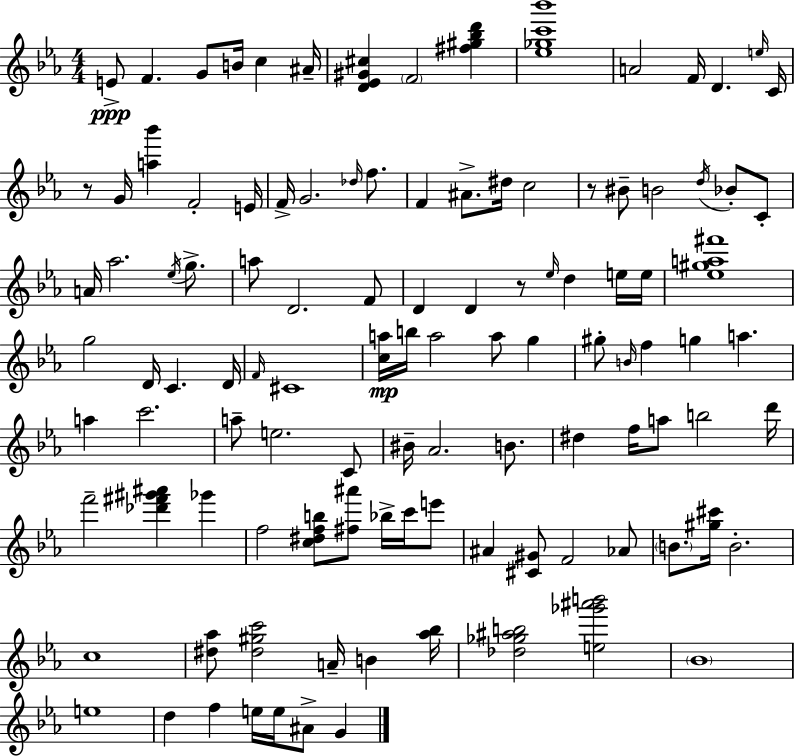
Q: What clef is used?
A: treble